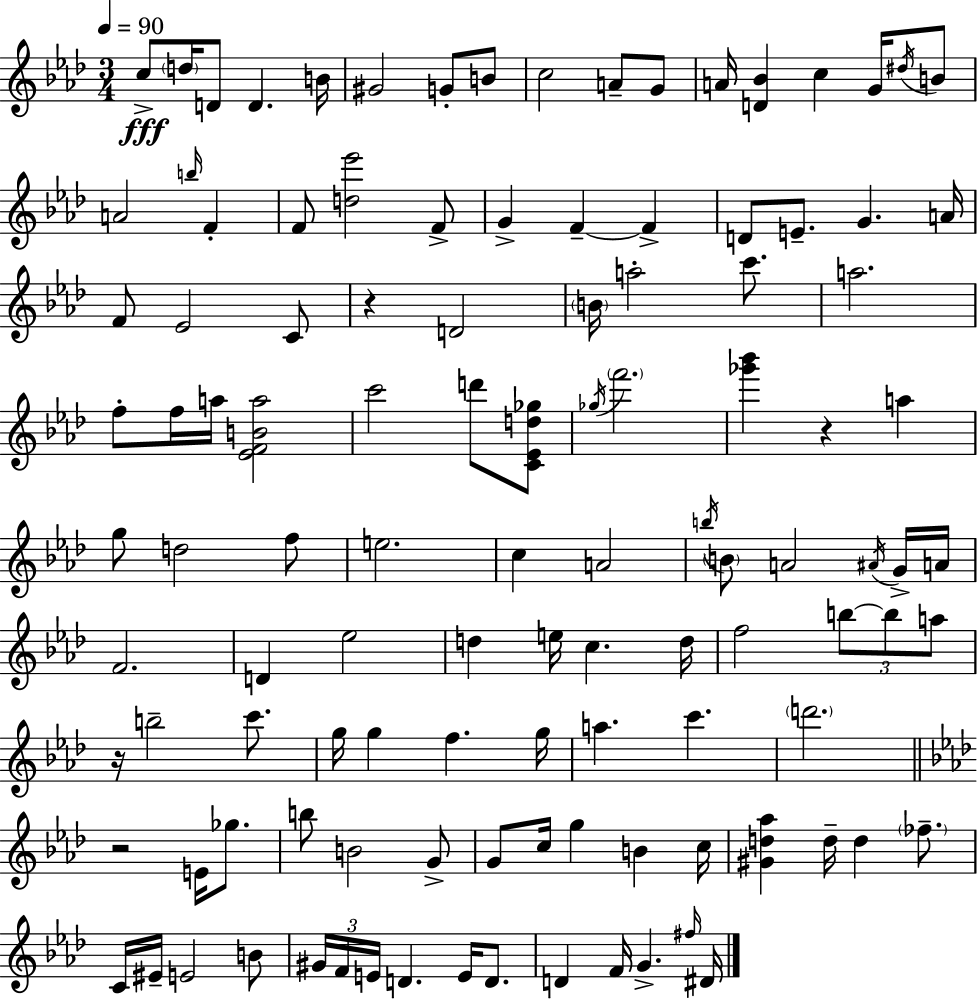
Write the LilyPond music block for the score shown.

{
  \clef treble
  \numericTimeSignature
  \time 3/4
  \key f \minor
  \tempo 4 = 90
  c''8->\fff \parenthesize d''16 d'8 d'4. b'16 | gis'2 g'8-. b'8 | c''2 a'8-- g'8 | a'16 <d' bes'>4 c''4 g'16 \acciaccatura { dis''16 } b'8 | \break a'2 \grace { b''16 } f'4-. | f'8 <d'' ees'''>2 f'8-> | g'4-> f'4--~ f'4-> | d'8 e'8.-- g'4. a'16 | \break f'8 ees'2 c'8 | r4 d'2 | \parenthesize b'16 a''2-. c'''8. | a''2. | \break f''8-. f''16 a''16 <ees' f' b' a''>2 | c'''2 d'''8 <c' ees' d'' ges''>8 | \acciaccatura { ges''16 } \parenthesize f'''2. | <ges''' bes'''>4 r4 a''4 | \break g''8 d''2 f''8 | e''2. | c''4 a'2 | \acciaccatura { b''16 } \parenthesize b'8 a'2 \acciaccatura { ais'16 } g'16-> a'16 | \break f'2. | d'4 ees''2 | d''4 e''16 c''4. d''16 | f''2 \tuplet 3/2 { b''8~ b''8 a''8 } | \break r16 b''2-- c'''8. | g''16 g''4 f''4. g''16 | a''4. c'''4. | \parenthesize d'''2. | \break \bar "||" \break \key aes \major r2 e'16 ges''8. | b''8 b'2 g'8-> | g'8 c''16 g''4 b'4 c''16 | <gis' d'' aes''>4 d''16-- d''4 \parenthesize fes''8.-- | \break c'16 eis'16-- e'2 b'8 | \tuplet 3/2 { gis'16 f'16 e'16 } d'4. e'16 d'8. | d'4 f'16 g'4.-> \grace { fis''16 } dis'16 | \bar "|."
}